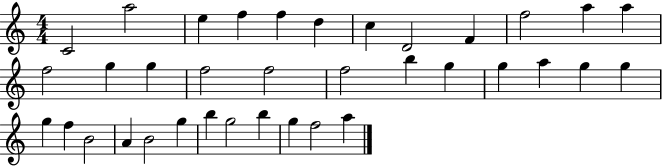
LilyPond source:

{
  \clef treble
  \numericTimeSignature
  \time 4/4
  \key c \major
  c'2 a''2 | e''4 f''4 f''4 d''4 | c''4 d'2 f'4 | f''2 a''4 a''4 | \break f''2 g''4 g''4 | f''2 f''2 | f''2 b''4 g''4 | g''4 a''4 g''4 g''4 | \break g''4 f''4 b'2 | a'4 b'2 g''4 | b''4 g''2 b''4 | g''4 f''2 a''4 | \break \bar "|."
}